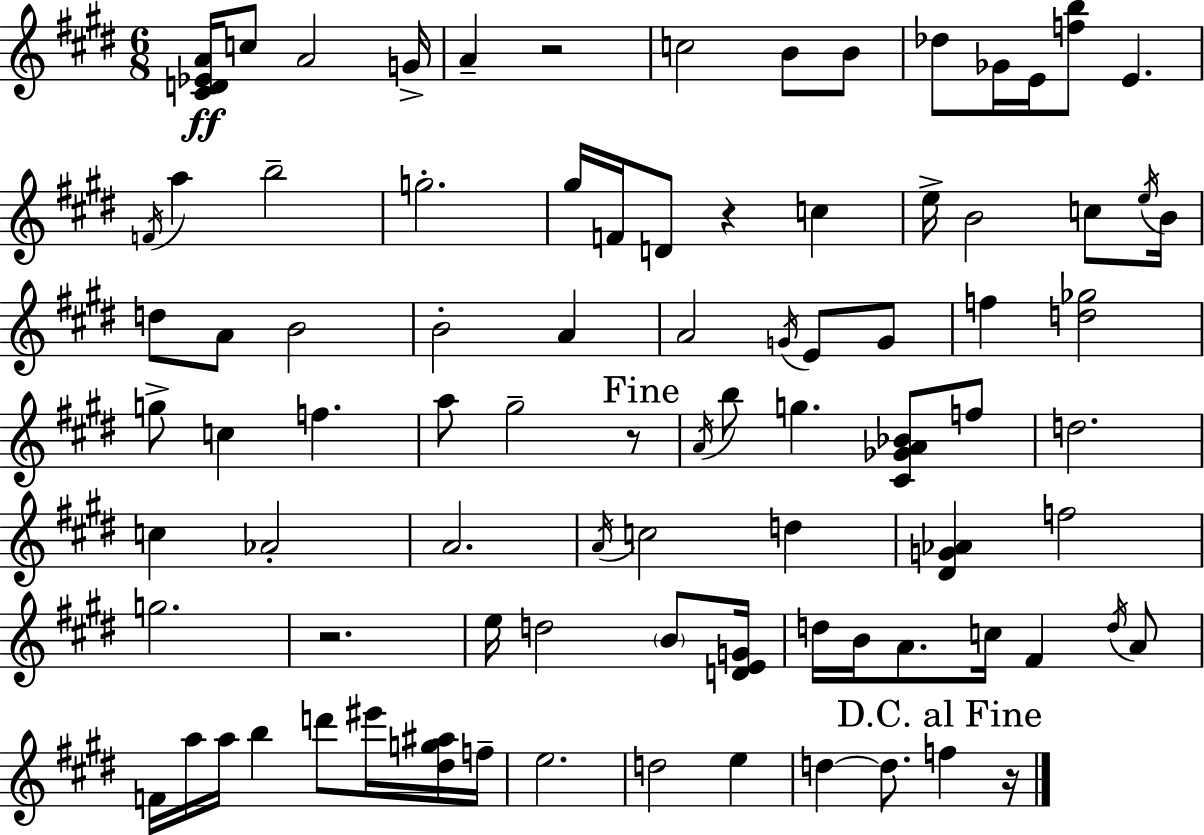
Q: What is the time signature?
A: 6/8